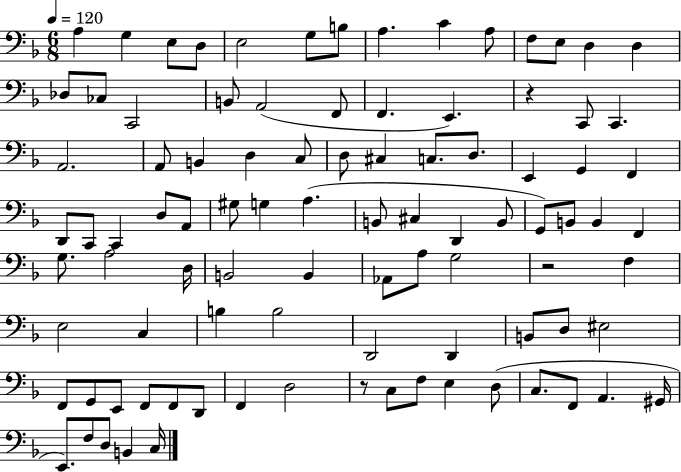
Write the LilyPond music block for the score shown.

{
  \clef bass
  \numericTimeSignature
  \time 6/8
  \key f \major
  \tempo 4 = 120
  a4 g4 e8 d8 | e2 g8 b8 | a4. c'4 a8 | f8 e8 d4 d4 | \break des8 ces8 c,2 | b,8 a,2( f,8 | f,4. e,4.) | r4 c,8 c,4. | \break a,2. | a,8 b,4 d4 c8 | d8 cis4 c8. d8. | e,4 g,4 f,4 | \break d,8 c,8 c,4 d8 a,8 | gis8 g4 a4.( | b,8 cis4 d,4 b,8 | g,8) b,8 b,4 f,4 | \break g8. a2 d16 | b,2 b,4 | aes,8 a8 g2 | r2 f4 | \break e2 c4 | b4 b2 | d,2 d,4 | b,8 d8 eis2 | \break f,8 g,8 e,8 f,8 f,8 d,8 | f,4 d2 | r8 c8 f8 e4 d8( | c8. f,8 a,4. gis,16 | \break e,8.) f8 d8 b,4 c16 | \bar "|."
}